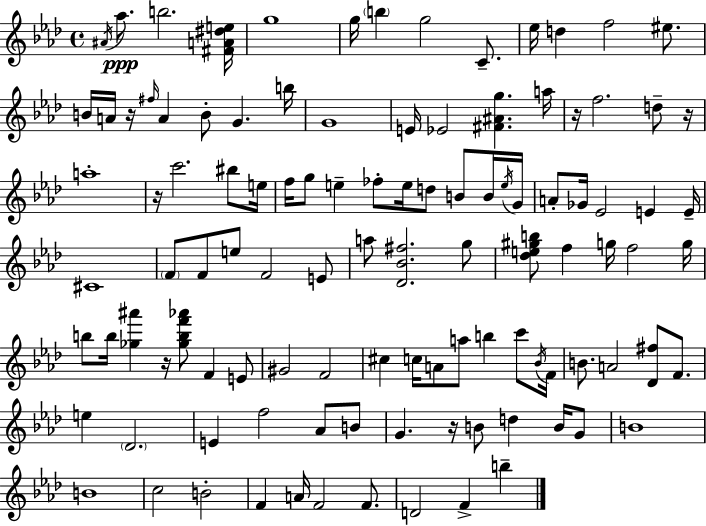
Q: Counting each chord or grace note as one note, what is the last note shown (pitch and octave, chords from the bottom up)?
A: B5